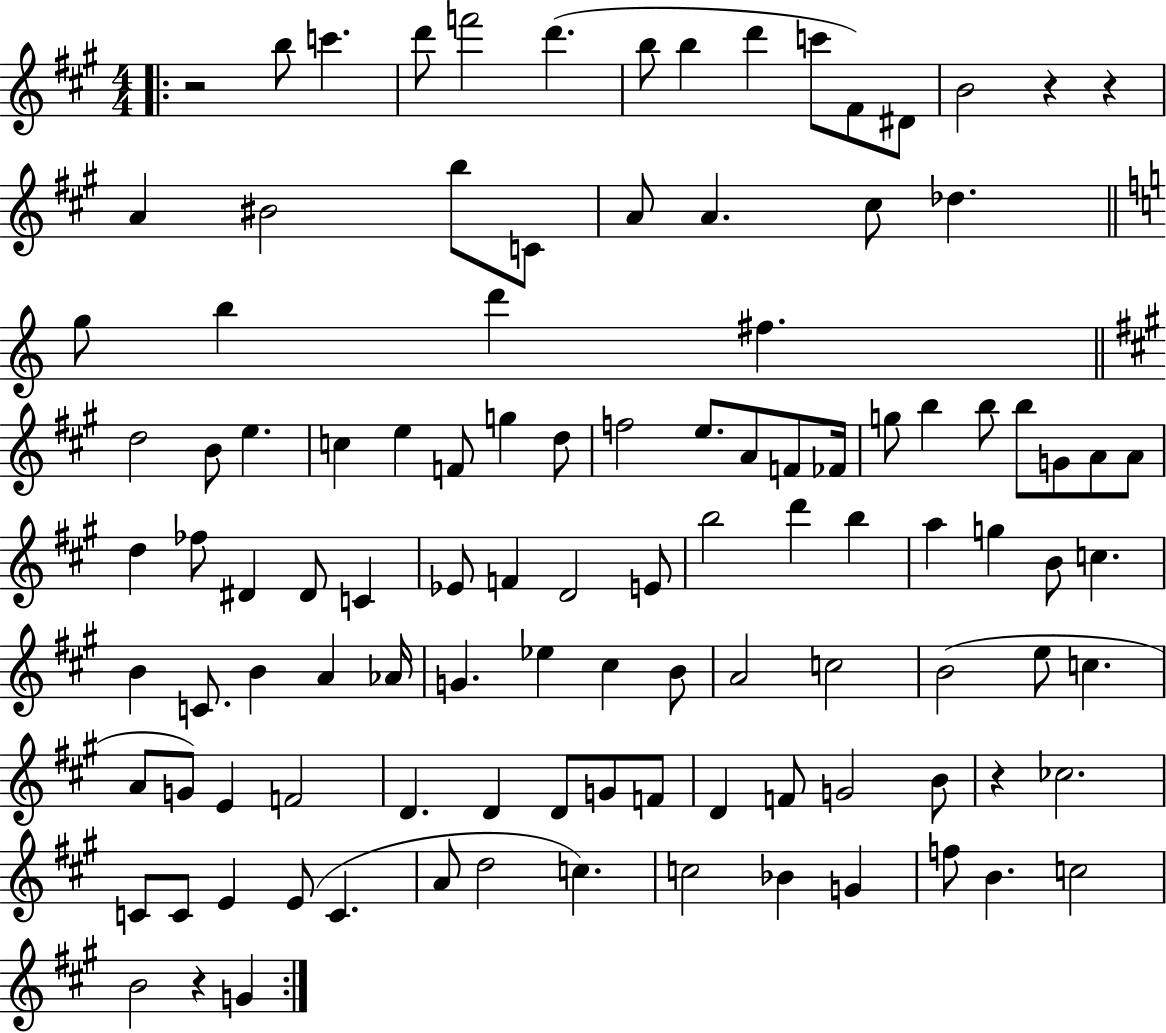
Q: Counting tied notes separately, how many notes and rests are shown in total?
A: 109